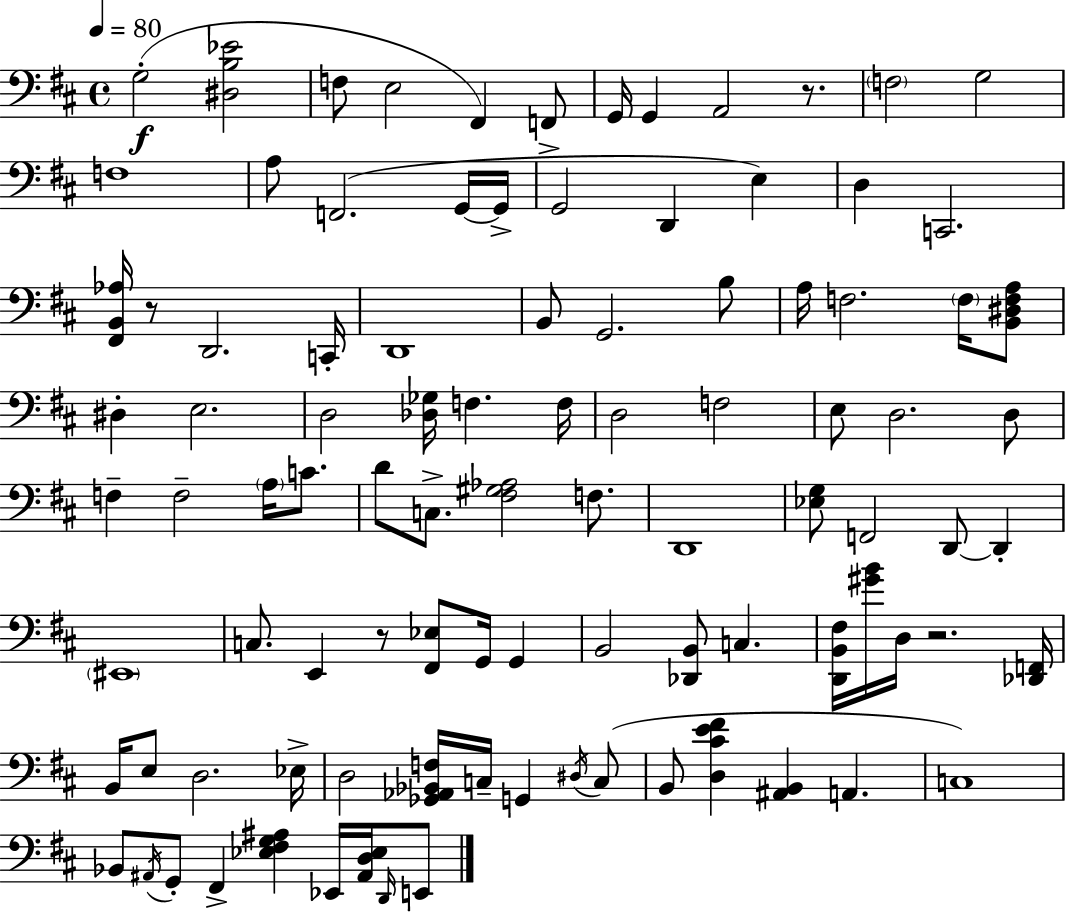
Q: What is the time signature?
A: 4/4